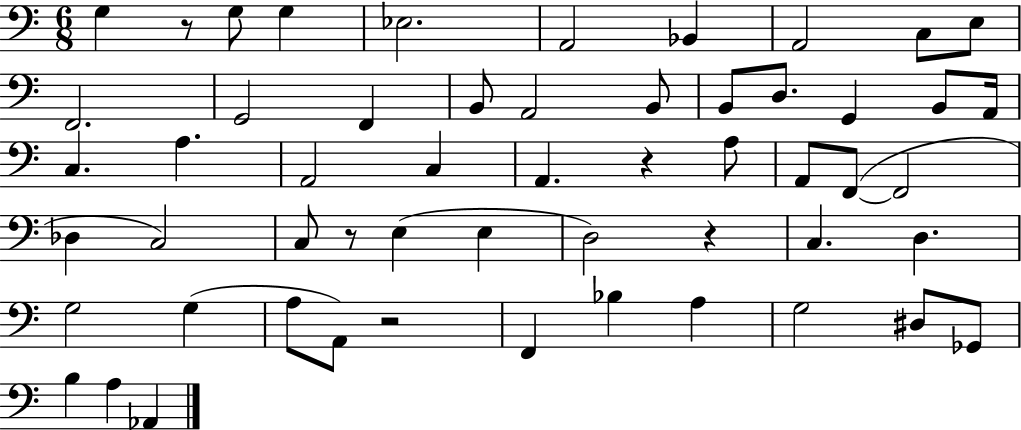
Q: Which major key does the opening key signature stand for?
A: C major